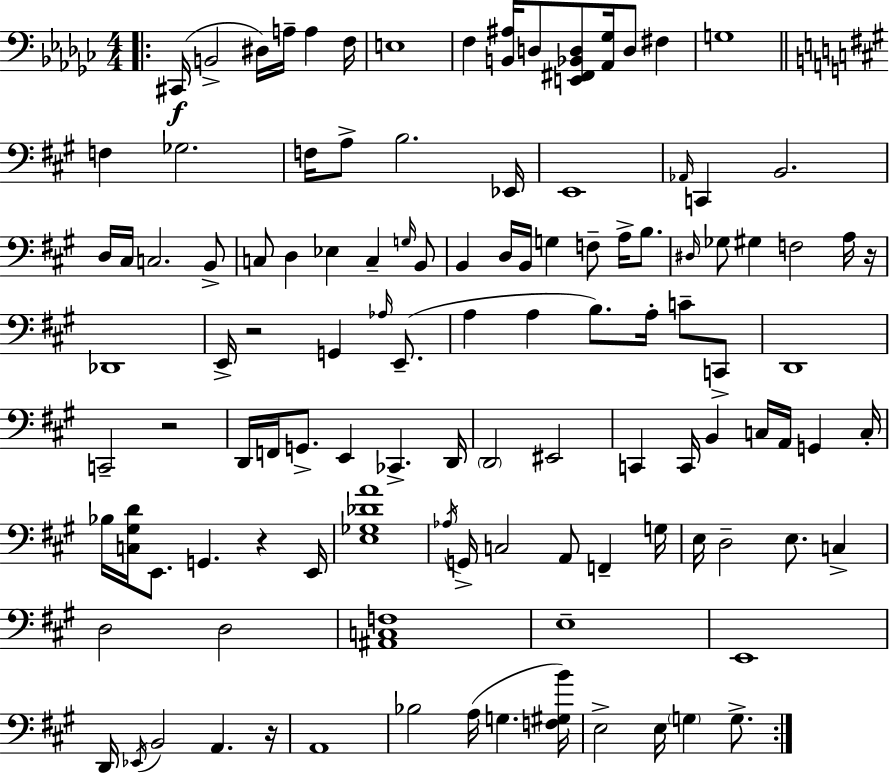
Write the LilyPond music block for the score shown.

{
  \clef bass
  \numericTimeSignature
  \time 4/4
  \key ees \minor
  \repeat volta 2 { \bar ".|:" cis,16(\f b,2-> dis16) a16-- a4 f16 | e1 | f4 <b, ais>16 d8 <e, fis, bes, d>8 <aes, ges>16 d8 fis4 | g1 | \break \bar "||" \break \key a \major f4 ges2. | f16 a8-> b2. ees,16 | e,1 | \grace { aes,16 } c,4 b,2. | \break d16 cis16 c2. b,8-> | c8 d4 ees4 c4-- \grace { g16 } b,8 | b,4 d16 b,16 g4 f8-- a16-> b8. | \grace { dis16 } ges8 gis4 f2 a16 r16 | \break des,1 | e,16-> r2 g,4 \grace { aes16 }( e,8.-- | a4 a4 b8.) a16-. c'8-- c,8-> | d,1 | \break c,2-- r2 | d,16 f,16 g,8.-> e,4 ces,4.-> d,16 | \parenthesize d,2 eis,2 | c,4 c,16 b,4 c16 a,16 g,4 c16-. | \break bes16 <c gis d'>16 e,8. g,4. r4 e,16 | <e ges des' a'>1 | \acciaccatura { aes16 } g,16-> c2 a,8 f,4-- g16 | e16 d2-- e8. c4-> | \break d2 d2 | <ais, c f>1 | e1-- | e,1 | \break d,16 \acciaccatura { ees,16 } b,2 a,4. r16 | a,1 | bes2 a16( g4. <f gis b'>16) | e2-> e16 \parenthesize g4 g8.-> | \break }
}